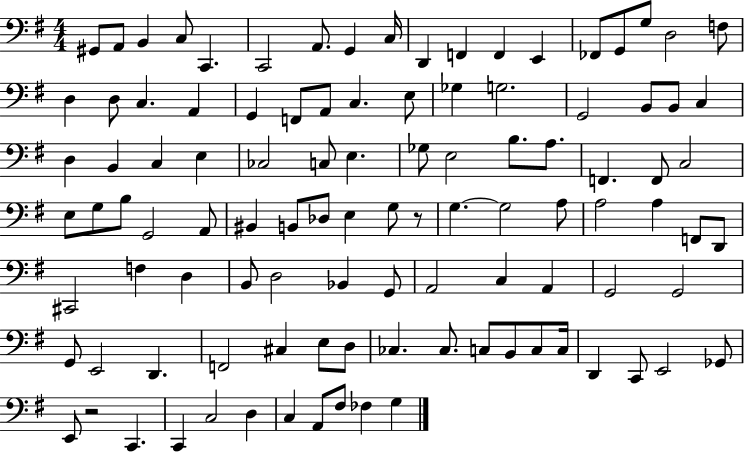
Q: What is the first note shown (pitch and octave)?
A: G#2